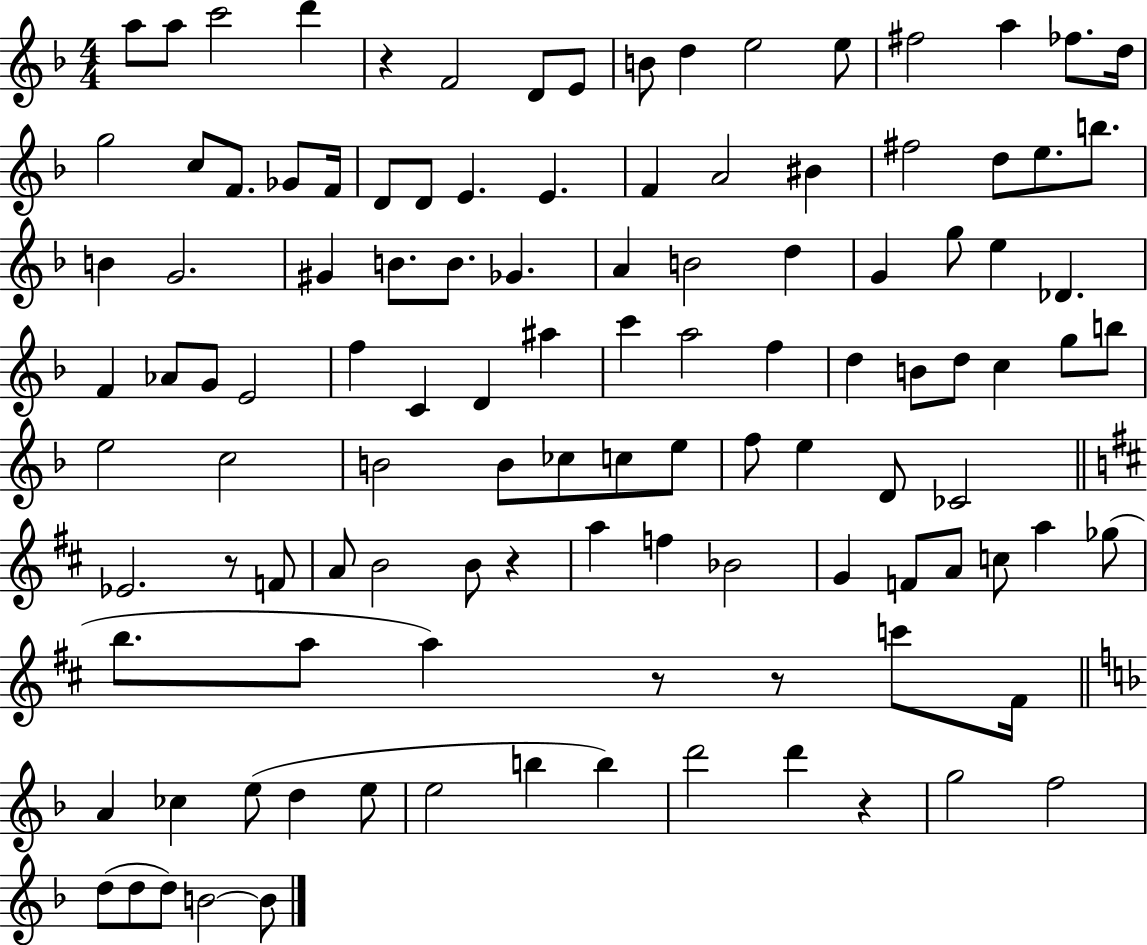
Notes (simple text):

A5/e A5/e C6/h D6/q R/q F4/h D4/e E4/e B4/e D5/q E5/h E5/e F#5/h A5/q Fb5/e. D5/s G5/h C5/e F4/e. Gb4/e F4/s D4/e D4/e E4/q. E4/q. F4/q A4/h B#4/q F#5/h D5/e E5/e. B5/e. B4/q G4/h. G#4/q B4/e. B4/e. Gb4/q. A4/q B4/h D5/q G4/q G5/e E5/q Db4/q. F4/q Ab4/e G4/e E4/h F5/q C4/q D4/q A#5/q C6/q A5/h F5/q D5/q B4/e D5/e C5/q G5/e B5/e E5/h C5/h B4/h B4/e Cb5/e C5/e E5/e F5/e E5/q D4/e Cb4/h Eb4/h. R/e F4/e A4/e B4/h B4/e R/q A5/q F5/q Bb4/h G4/q F4/e A4/e C5/e A5/q Gb5/e B5/e. A5/e A5/q R/e R/e C6/e F#4/s A4/q Cb5/q E5/e D5/q E5/e E5/h B5/q B5/q D6/h D6/q R/q G5/h F5/h D5/e D5/e D5/e B4/h B4/e